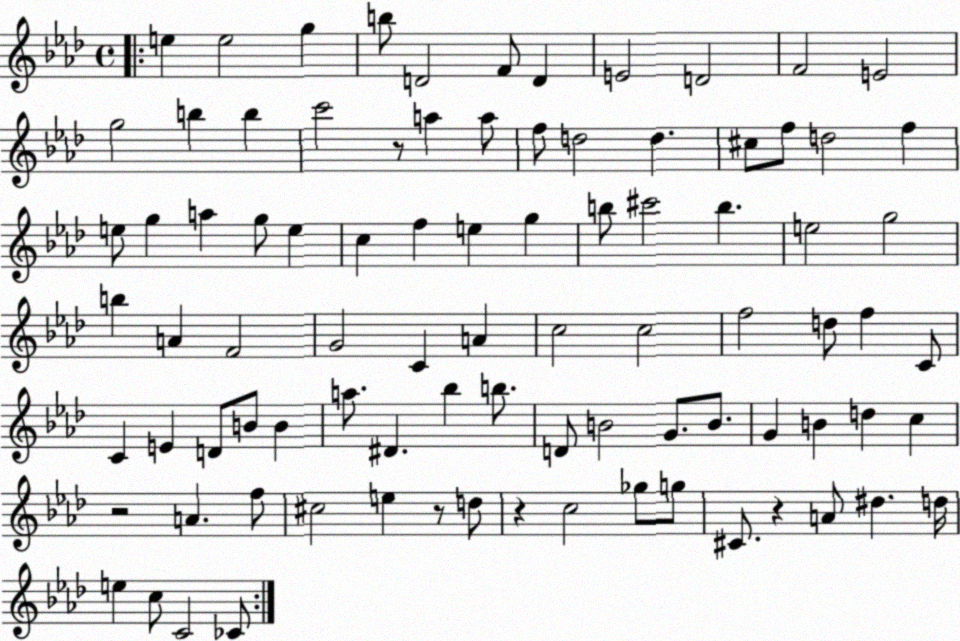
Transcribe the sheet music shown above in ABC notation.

X:1
T:
M:C
L:1/8
K:Ab
|: =e2 =e4 g2 | =b =D4 F =D2 | =E4 =D4 | F4 =E4 |
g4 =b2 =b2 | c'4 z =a2 =a | f =d4 =d3 | ^c f =d4 f2 |
=e g2 =a2 g =e2 | c2 f2 =e2 g2 | =b ^c'4 =b3 | =e4 g4 |
=b2 =A2 F4 | G4 C2 =A2 | c4 c4 | f4 =d f2 C |
C2 =E2 =D =B =B2 | =a3/2 ^D3 b2 =b3/2 | =D =B4 G3/2 =B3/2 | G2 =B2 =d2 c2 |
z4 =A3 f | ^c4 =e2 z =d | z2 c4 _g =g | ^C3/2 z2 =A ^d3 =d/2 |
=e2 c C4 _C :|